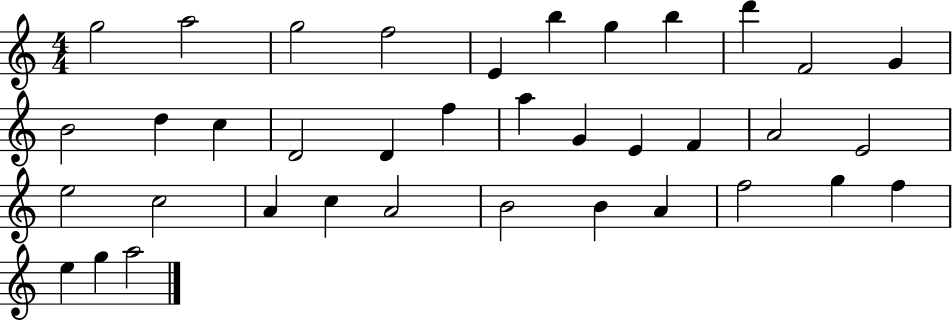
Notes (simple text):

G5/h A5/h G5/h F5/h E4/q B5/q G5/q B5/q D6/q F4/h G4/q B4/h D5/q C5/q D4/h D4/q F5/q A5/q G4/q E4/q F4/q A4/h E4/h E5/h C5/h A4/q C5/q A4/h B4/h B4/q A4/q F5/h G5/q F5/q E5/q G5/q A5/h